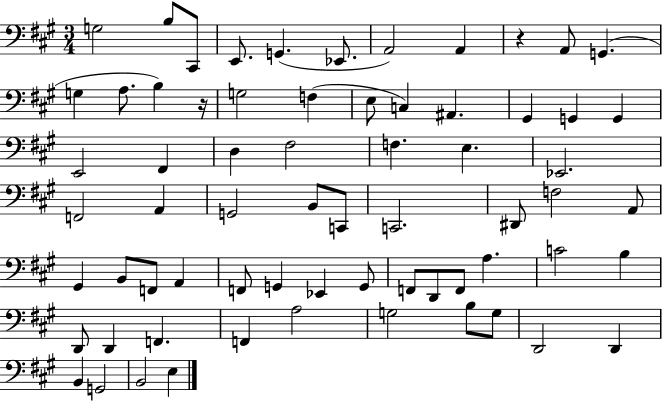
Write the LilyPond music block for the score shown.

{
  \clef bass
  \numericTimeSignature
  \time 3/4
  \key a \major
  g2 b8 cis,8 | e,8. g,4.( ees,8. | a,2) a,4 | r4 a,8 g,4.( | \break g4 a8. b4) r16 | g2 f4( | e8 c4) ais,4. | gis,4 g,4 g,4 | \break e,2 fis,4 | d4 fis2 | f4. e4. | ees,2. | \break f,2 a,4 | g,2 b,8 c,8 | c,2. | dis,8 f2 a,8 | \break gis,4 b,8 f,8 a,4 | f,8 g,4 ees,4 g,8 | f,8 d,8 f,8 a4. | c'2 b4 | \break d,8 d,4 f,4. | f,4 a2 | g2 b8 g8 | d,2 d,4 | \break b,4 g,2 | b,2 e4 | \bar "|."
}